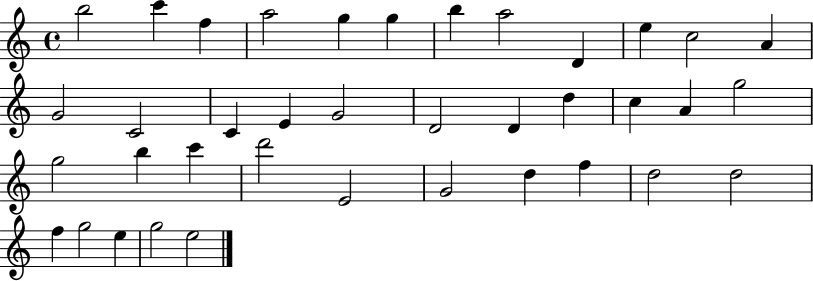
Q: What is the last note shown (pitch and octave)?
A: E5